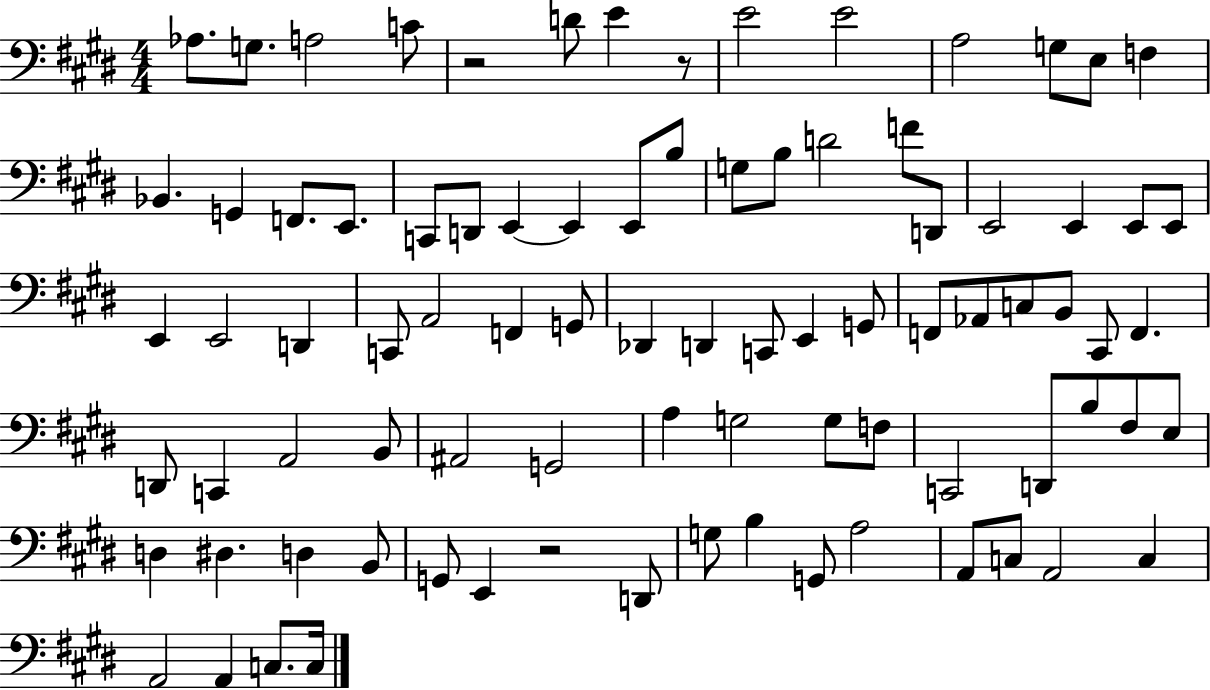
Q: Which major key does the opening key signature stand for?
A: E major